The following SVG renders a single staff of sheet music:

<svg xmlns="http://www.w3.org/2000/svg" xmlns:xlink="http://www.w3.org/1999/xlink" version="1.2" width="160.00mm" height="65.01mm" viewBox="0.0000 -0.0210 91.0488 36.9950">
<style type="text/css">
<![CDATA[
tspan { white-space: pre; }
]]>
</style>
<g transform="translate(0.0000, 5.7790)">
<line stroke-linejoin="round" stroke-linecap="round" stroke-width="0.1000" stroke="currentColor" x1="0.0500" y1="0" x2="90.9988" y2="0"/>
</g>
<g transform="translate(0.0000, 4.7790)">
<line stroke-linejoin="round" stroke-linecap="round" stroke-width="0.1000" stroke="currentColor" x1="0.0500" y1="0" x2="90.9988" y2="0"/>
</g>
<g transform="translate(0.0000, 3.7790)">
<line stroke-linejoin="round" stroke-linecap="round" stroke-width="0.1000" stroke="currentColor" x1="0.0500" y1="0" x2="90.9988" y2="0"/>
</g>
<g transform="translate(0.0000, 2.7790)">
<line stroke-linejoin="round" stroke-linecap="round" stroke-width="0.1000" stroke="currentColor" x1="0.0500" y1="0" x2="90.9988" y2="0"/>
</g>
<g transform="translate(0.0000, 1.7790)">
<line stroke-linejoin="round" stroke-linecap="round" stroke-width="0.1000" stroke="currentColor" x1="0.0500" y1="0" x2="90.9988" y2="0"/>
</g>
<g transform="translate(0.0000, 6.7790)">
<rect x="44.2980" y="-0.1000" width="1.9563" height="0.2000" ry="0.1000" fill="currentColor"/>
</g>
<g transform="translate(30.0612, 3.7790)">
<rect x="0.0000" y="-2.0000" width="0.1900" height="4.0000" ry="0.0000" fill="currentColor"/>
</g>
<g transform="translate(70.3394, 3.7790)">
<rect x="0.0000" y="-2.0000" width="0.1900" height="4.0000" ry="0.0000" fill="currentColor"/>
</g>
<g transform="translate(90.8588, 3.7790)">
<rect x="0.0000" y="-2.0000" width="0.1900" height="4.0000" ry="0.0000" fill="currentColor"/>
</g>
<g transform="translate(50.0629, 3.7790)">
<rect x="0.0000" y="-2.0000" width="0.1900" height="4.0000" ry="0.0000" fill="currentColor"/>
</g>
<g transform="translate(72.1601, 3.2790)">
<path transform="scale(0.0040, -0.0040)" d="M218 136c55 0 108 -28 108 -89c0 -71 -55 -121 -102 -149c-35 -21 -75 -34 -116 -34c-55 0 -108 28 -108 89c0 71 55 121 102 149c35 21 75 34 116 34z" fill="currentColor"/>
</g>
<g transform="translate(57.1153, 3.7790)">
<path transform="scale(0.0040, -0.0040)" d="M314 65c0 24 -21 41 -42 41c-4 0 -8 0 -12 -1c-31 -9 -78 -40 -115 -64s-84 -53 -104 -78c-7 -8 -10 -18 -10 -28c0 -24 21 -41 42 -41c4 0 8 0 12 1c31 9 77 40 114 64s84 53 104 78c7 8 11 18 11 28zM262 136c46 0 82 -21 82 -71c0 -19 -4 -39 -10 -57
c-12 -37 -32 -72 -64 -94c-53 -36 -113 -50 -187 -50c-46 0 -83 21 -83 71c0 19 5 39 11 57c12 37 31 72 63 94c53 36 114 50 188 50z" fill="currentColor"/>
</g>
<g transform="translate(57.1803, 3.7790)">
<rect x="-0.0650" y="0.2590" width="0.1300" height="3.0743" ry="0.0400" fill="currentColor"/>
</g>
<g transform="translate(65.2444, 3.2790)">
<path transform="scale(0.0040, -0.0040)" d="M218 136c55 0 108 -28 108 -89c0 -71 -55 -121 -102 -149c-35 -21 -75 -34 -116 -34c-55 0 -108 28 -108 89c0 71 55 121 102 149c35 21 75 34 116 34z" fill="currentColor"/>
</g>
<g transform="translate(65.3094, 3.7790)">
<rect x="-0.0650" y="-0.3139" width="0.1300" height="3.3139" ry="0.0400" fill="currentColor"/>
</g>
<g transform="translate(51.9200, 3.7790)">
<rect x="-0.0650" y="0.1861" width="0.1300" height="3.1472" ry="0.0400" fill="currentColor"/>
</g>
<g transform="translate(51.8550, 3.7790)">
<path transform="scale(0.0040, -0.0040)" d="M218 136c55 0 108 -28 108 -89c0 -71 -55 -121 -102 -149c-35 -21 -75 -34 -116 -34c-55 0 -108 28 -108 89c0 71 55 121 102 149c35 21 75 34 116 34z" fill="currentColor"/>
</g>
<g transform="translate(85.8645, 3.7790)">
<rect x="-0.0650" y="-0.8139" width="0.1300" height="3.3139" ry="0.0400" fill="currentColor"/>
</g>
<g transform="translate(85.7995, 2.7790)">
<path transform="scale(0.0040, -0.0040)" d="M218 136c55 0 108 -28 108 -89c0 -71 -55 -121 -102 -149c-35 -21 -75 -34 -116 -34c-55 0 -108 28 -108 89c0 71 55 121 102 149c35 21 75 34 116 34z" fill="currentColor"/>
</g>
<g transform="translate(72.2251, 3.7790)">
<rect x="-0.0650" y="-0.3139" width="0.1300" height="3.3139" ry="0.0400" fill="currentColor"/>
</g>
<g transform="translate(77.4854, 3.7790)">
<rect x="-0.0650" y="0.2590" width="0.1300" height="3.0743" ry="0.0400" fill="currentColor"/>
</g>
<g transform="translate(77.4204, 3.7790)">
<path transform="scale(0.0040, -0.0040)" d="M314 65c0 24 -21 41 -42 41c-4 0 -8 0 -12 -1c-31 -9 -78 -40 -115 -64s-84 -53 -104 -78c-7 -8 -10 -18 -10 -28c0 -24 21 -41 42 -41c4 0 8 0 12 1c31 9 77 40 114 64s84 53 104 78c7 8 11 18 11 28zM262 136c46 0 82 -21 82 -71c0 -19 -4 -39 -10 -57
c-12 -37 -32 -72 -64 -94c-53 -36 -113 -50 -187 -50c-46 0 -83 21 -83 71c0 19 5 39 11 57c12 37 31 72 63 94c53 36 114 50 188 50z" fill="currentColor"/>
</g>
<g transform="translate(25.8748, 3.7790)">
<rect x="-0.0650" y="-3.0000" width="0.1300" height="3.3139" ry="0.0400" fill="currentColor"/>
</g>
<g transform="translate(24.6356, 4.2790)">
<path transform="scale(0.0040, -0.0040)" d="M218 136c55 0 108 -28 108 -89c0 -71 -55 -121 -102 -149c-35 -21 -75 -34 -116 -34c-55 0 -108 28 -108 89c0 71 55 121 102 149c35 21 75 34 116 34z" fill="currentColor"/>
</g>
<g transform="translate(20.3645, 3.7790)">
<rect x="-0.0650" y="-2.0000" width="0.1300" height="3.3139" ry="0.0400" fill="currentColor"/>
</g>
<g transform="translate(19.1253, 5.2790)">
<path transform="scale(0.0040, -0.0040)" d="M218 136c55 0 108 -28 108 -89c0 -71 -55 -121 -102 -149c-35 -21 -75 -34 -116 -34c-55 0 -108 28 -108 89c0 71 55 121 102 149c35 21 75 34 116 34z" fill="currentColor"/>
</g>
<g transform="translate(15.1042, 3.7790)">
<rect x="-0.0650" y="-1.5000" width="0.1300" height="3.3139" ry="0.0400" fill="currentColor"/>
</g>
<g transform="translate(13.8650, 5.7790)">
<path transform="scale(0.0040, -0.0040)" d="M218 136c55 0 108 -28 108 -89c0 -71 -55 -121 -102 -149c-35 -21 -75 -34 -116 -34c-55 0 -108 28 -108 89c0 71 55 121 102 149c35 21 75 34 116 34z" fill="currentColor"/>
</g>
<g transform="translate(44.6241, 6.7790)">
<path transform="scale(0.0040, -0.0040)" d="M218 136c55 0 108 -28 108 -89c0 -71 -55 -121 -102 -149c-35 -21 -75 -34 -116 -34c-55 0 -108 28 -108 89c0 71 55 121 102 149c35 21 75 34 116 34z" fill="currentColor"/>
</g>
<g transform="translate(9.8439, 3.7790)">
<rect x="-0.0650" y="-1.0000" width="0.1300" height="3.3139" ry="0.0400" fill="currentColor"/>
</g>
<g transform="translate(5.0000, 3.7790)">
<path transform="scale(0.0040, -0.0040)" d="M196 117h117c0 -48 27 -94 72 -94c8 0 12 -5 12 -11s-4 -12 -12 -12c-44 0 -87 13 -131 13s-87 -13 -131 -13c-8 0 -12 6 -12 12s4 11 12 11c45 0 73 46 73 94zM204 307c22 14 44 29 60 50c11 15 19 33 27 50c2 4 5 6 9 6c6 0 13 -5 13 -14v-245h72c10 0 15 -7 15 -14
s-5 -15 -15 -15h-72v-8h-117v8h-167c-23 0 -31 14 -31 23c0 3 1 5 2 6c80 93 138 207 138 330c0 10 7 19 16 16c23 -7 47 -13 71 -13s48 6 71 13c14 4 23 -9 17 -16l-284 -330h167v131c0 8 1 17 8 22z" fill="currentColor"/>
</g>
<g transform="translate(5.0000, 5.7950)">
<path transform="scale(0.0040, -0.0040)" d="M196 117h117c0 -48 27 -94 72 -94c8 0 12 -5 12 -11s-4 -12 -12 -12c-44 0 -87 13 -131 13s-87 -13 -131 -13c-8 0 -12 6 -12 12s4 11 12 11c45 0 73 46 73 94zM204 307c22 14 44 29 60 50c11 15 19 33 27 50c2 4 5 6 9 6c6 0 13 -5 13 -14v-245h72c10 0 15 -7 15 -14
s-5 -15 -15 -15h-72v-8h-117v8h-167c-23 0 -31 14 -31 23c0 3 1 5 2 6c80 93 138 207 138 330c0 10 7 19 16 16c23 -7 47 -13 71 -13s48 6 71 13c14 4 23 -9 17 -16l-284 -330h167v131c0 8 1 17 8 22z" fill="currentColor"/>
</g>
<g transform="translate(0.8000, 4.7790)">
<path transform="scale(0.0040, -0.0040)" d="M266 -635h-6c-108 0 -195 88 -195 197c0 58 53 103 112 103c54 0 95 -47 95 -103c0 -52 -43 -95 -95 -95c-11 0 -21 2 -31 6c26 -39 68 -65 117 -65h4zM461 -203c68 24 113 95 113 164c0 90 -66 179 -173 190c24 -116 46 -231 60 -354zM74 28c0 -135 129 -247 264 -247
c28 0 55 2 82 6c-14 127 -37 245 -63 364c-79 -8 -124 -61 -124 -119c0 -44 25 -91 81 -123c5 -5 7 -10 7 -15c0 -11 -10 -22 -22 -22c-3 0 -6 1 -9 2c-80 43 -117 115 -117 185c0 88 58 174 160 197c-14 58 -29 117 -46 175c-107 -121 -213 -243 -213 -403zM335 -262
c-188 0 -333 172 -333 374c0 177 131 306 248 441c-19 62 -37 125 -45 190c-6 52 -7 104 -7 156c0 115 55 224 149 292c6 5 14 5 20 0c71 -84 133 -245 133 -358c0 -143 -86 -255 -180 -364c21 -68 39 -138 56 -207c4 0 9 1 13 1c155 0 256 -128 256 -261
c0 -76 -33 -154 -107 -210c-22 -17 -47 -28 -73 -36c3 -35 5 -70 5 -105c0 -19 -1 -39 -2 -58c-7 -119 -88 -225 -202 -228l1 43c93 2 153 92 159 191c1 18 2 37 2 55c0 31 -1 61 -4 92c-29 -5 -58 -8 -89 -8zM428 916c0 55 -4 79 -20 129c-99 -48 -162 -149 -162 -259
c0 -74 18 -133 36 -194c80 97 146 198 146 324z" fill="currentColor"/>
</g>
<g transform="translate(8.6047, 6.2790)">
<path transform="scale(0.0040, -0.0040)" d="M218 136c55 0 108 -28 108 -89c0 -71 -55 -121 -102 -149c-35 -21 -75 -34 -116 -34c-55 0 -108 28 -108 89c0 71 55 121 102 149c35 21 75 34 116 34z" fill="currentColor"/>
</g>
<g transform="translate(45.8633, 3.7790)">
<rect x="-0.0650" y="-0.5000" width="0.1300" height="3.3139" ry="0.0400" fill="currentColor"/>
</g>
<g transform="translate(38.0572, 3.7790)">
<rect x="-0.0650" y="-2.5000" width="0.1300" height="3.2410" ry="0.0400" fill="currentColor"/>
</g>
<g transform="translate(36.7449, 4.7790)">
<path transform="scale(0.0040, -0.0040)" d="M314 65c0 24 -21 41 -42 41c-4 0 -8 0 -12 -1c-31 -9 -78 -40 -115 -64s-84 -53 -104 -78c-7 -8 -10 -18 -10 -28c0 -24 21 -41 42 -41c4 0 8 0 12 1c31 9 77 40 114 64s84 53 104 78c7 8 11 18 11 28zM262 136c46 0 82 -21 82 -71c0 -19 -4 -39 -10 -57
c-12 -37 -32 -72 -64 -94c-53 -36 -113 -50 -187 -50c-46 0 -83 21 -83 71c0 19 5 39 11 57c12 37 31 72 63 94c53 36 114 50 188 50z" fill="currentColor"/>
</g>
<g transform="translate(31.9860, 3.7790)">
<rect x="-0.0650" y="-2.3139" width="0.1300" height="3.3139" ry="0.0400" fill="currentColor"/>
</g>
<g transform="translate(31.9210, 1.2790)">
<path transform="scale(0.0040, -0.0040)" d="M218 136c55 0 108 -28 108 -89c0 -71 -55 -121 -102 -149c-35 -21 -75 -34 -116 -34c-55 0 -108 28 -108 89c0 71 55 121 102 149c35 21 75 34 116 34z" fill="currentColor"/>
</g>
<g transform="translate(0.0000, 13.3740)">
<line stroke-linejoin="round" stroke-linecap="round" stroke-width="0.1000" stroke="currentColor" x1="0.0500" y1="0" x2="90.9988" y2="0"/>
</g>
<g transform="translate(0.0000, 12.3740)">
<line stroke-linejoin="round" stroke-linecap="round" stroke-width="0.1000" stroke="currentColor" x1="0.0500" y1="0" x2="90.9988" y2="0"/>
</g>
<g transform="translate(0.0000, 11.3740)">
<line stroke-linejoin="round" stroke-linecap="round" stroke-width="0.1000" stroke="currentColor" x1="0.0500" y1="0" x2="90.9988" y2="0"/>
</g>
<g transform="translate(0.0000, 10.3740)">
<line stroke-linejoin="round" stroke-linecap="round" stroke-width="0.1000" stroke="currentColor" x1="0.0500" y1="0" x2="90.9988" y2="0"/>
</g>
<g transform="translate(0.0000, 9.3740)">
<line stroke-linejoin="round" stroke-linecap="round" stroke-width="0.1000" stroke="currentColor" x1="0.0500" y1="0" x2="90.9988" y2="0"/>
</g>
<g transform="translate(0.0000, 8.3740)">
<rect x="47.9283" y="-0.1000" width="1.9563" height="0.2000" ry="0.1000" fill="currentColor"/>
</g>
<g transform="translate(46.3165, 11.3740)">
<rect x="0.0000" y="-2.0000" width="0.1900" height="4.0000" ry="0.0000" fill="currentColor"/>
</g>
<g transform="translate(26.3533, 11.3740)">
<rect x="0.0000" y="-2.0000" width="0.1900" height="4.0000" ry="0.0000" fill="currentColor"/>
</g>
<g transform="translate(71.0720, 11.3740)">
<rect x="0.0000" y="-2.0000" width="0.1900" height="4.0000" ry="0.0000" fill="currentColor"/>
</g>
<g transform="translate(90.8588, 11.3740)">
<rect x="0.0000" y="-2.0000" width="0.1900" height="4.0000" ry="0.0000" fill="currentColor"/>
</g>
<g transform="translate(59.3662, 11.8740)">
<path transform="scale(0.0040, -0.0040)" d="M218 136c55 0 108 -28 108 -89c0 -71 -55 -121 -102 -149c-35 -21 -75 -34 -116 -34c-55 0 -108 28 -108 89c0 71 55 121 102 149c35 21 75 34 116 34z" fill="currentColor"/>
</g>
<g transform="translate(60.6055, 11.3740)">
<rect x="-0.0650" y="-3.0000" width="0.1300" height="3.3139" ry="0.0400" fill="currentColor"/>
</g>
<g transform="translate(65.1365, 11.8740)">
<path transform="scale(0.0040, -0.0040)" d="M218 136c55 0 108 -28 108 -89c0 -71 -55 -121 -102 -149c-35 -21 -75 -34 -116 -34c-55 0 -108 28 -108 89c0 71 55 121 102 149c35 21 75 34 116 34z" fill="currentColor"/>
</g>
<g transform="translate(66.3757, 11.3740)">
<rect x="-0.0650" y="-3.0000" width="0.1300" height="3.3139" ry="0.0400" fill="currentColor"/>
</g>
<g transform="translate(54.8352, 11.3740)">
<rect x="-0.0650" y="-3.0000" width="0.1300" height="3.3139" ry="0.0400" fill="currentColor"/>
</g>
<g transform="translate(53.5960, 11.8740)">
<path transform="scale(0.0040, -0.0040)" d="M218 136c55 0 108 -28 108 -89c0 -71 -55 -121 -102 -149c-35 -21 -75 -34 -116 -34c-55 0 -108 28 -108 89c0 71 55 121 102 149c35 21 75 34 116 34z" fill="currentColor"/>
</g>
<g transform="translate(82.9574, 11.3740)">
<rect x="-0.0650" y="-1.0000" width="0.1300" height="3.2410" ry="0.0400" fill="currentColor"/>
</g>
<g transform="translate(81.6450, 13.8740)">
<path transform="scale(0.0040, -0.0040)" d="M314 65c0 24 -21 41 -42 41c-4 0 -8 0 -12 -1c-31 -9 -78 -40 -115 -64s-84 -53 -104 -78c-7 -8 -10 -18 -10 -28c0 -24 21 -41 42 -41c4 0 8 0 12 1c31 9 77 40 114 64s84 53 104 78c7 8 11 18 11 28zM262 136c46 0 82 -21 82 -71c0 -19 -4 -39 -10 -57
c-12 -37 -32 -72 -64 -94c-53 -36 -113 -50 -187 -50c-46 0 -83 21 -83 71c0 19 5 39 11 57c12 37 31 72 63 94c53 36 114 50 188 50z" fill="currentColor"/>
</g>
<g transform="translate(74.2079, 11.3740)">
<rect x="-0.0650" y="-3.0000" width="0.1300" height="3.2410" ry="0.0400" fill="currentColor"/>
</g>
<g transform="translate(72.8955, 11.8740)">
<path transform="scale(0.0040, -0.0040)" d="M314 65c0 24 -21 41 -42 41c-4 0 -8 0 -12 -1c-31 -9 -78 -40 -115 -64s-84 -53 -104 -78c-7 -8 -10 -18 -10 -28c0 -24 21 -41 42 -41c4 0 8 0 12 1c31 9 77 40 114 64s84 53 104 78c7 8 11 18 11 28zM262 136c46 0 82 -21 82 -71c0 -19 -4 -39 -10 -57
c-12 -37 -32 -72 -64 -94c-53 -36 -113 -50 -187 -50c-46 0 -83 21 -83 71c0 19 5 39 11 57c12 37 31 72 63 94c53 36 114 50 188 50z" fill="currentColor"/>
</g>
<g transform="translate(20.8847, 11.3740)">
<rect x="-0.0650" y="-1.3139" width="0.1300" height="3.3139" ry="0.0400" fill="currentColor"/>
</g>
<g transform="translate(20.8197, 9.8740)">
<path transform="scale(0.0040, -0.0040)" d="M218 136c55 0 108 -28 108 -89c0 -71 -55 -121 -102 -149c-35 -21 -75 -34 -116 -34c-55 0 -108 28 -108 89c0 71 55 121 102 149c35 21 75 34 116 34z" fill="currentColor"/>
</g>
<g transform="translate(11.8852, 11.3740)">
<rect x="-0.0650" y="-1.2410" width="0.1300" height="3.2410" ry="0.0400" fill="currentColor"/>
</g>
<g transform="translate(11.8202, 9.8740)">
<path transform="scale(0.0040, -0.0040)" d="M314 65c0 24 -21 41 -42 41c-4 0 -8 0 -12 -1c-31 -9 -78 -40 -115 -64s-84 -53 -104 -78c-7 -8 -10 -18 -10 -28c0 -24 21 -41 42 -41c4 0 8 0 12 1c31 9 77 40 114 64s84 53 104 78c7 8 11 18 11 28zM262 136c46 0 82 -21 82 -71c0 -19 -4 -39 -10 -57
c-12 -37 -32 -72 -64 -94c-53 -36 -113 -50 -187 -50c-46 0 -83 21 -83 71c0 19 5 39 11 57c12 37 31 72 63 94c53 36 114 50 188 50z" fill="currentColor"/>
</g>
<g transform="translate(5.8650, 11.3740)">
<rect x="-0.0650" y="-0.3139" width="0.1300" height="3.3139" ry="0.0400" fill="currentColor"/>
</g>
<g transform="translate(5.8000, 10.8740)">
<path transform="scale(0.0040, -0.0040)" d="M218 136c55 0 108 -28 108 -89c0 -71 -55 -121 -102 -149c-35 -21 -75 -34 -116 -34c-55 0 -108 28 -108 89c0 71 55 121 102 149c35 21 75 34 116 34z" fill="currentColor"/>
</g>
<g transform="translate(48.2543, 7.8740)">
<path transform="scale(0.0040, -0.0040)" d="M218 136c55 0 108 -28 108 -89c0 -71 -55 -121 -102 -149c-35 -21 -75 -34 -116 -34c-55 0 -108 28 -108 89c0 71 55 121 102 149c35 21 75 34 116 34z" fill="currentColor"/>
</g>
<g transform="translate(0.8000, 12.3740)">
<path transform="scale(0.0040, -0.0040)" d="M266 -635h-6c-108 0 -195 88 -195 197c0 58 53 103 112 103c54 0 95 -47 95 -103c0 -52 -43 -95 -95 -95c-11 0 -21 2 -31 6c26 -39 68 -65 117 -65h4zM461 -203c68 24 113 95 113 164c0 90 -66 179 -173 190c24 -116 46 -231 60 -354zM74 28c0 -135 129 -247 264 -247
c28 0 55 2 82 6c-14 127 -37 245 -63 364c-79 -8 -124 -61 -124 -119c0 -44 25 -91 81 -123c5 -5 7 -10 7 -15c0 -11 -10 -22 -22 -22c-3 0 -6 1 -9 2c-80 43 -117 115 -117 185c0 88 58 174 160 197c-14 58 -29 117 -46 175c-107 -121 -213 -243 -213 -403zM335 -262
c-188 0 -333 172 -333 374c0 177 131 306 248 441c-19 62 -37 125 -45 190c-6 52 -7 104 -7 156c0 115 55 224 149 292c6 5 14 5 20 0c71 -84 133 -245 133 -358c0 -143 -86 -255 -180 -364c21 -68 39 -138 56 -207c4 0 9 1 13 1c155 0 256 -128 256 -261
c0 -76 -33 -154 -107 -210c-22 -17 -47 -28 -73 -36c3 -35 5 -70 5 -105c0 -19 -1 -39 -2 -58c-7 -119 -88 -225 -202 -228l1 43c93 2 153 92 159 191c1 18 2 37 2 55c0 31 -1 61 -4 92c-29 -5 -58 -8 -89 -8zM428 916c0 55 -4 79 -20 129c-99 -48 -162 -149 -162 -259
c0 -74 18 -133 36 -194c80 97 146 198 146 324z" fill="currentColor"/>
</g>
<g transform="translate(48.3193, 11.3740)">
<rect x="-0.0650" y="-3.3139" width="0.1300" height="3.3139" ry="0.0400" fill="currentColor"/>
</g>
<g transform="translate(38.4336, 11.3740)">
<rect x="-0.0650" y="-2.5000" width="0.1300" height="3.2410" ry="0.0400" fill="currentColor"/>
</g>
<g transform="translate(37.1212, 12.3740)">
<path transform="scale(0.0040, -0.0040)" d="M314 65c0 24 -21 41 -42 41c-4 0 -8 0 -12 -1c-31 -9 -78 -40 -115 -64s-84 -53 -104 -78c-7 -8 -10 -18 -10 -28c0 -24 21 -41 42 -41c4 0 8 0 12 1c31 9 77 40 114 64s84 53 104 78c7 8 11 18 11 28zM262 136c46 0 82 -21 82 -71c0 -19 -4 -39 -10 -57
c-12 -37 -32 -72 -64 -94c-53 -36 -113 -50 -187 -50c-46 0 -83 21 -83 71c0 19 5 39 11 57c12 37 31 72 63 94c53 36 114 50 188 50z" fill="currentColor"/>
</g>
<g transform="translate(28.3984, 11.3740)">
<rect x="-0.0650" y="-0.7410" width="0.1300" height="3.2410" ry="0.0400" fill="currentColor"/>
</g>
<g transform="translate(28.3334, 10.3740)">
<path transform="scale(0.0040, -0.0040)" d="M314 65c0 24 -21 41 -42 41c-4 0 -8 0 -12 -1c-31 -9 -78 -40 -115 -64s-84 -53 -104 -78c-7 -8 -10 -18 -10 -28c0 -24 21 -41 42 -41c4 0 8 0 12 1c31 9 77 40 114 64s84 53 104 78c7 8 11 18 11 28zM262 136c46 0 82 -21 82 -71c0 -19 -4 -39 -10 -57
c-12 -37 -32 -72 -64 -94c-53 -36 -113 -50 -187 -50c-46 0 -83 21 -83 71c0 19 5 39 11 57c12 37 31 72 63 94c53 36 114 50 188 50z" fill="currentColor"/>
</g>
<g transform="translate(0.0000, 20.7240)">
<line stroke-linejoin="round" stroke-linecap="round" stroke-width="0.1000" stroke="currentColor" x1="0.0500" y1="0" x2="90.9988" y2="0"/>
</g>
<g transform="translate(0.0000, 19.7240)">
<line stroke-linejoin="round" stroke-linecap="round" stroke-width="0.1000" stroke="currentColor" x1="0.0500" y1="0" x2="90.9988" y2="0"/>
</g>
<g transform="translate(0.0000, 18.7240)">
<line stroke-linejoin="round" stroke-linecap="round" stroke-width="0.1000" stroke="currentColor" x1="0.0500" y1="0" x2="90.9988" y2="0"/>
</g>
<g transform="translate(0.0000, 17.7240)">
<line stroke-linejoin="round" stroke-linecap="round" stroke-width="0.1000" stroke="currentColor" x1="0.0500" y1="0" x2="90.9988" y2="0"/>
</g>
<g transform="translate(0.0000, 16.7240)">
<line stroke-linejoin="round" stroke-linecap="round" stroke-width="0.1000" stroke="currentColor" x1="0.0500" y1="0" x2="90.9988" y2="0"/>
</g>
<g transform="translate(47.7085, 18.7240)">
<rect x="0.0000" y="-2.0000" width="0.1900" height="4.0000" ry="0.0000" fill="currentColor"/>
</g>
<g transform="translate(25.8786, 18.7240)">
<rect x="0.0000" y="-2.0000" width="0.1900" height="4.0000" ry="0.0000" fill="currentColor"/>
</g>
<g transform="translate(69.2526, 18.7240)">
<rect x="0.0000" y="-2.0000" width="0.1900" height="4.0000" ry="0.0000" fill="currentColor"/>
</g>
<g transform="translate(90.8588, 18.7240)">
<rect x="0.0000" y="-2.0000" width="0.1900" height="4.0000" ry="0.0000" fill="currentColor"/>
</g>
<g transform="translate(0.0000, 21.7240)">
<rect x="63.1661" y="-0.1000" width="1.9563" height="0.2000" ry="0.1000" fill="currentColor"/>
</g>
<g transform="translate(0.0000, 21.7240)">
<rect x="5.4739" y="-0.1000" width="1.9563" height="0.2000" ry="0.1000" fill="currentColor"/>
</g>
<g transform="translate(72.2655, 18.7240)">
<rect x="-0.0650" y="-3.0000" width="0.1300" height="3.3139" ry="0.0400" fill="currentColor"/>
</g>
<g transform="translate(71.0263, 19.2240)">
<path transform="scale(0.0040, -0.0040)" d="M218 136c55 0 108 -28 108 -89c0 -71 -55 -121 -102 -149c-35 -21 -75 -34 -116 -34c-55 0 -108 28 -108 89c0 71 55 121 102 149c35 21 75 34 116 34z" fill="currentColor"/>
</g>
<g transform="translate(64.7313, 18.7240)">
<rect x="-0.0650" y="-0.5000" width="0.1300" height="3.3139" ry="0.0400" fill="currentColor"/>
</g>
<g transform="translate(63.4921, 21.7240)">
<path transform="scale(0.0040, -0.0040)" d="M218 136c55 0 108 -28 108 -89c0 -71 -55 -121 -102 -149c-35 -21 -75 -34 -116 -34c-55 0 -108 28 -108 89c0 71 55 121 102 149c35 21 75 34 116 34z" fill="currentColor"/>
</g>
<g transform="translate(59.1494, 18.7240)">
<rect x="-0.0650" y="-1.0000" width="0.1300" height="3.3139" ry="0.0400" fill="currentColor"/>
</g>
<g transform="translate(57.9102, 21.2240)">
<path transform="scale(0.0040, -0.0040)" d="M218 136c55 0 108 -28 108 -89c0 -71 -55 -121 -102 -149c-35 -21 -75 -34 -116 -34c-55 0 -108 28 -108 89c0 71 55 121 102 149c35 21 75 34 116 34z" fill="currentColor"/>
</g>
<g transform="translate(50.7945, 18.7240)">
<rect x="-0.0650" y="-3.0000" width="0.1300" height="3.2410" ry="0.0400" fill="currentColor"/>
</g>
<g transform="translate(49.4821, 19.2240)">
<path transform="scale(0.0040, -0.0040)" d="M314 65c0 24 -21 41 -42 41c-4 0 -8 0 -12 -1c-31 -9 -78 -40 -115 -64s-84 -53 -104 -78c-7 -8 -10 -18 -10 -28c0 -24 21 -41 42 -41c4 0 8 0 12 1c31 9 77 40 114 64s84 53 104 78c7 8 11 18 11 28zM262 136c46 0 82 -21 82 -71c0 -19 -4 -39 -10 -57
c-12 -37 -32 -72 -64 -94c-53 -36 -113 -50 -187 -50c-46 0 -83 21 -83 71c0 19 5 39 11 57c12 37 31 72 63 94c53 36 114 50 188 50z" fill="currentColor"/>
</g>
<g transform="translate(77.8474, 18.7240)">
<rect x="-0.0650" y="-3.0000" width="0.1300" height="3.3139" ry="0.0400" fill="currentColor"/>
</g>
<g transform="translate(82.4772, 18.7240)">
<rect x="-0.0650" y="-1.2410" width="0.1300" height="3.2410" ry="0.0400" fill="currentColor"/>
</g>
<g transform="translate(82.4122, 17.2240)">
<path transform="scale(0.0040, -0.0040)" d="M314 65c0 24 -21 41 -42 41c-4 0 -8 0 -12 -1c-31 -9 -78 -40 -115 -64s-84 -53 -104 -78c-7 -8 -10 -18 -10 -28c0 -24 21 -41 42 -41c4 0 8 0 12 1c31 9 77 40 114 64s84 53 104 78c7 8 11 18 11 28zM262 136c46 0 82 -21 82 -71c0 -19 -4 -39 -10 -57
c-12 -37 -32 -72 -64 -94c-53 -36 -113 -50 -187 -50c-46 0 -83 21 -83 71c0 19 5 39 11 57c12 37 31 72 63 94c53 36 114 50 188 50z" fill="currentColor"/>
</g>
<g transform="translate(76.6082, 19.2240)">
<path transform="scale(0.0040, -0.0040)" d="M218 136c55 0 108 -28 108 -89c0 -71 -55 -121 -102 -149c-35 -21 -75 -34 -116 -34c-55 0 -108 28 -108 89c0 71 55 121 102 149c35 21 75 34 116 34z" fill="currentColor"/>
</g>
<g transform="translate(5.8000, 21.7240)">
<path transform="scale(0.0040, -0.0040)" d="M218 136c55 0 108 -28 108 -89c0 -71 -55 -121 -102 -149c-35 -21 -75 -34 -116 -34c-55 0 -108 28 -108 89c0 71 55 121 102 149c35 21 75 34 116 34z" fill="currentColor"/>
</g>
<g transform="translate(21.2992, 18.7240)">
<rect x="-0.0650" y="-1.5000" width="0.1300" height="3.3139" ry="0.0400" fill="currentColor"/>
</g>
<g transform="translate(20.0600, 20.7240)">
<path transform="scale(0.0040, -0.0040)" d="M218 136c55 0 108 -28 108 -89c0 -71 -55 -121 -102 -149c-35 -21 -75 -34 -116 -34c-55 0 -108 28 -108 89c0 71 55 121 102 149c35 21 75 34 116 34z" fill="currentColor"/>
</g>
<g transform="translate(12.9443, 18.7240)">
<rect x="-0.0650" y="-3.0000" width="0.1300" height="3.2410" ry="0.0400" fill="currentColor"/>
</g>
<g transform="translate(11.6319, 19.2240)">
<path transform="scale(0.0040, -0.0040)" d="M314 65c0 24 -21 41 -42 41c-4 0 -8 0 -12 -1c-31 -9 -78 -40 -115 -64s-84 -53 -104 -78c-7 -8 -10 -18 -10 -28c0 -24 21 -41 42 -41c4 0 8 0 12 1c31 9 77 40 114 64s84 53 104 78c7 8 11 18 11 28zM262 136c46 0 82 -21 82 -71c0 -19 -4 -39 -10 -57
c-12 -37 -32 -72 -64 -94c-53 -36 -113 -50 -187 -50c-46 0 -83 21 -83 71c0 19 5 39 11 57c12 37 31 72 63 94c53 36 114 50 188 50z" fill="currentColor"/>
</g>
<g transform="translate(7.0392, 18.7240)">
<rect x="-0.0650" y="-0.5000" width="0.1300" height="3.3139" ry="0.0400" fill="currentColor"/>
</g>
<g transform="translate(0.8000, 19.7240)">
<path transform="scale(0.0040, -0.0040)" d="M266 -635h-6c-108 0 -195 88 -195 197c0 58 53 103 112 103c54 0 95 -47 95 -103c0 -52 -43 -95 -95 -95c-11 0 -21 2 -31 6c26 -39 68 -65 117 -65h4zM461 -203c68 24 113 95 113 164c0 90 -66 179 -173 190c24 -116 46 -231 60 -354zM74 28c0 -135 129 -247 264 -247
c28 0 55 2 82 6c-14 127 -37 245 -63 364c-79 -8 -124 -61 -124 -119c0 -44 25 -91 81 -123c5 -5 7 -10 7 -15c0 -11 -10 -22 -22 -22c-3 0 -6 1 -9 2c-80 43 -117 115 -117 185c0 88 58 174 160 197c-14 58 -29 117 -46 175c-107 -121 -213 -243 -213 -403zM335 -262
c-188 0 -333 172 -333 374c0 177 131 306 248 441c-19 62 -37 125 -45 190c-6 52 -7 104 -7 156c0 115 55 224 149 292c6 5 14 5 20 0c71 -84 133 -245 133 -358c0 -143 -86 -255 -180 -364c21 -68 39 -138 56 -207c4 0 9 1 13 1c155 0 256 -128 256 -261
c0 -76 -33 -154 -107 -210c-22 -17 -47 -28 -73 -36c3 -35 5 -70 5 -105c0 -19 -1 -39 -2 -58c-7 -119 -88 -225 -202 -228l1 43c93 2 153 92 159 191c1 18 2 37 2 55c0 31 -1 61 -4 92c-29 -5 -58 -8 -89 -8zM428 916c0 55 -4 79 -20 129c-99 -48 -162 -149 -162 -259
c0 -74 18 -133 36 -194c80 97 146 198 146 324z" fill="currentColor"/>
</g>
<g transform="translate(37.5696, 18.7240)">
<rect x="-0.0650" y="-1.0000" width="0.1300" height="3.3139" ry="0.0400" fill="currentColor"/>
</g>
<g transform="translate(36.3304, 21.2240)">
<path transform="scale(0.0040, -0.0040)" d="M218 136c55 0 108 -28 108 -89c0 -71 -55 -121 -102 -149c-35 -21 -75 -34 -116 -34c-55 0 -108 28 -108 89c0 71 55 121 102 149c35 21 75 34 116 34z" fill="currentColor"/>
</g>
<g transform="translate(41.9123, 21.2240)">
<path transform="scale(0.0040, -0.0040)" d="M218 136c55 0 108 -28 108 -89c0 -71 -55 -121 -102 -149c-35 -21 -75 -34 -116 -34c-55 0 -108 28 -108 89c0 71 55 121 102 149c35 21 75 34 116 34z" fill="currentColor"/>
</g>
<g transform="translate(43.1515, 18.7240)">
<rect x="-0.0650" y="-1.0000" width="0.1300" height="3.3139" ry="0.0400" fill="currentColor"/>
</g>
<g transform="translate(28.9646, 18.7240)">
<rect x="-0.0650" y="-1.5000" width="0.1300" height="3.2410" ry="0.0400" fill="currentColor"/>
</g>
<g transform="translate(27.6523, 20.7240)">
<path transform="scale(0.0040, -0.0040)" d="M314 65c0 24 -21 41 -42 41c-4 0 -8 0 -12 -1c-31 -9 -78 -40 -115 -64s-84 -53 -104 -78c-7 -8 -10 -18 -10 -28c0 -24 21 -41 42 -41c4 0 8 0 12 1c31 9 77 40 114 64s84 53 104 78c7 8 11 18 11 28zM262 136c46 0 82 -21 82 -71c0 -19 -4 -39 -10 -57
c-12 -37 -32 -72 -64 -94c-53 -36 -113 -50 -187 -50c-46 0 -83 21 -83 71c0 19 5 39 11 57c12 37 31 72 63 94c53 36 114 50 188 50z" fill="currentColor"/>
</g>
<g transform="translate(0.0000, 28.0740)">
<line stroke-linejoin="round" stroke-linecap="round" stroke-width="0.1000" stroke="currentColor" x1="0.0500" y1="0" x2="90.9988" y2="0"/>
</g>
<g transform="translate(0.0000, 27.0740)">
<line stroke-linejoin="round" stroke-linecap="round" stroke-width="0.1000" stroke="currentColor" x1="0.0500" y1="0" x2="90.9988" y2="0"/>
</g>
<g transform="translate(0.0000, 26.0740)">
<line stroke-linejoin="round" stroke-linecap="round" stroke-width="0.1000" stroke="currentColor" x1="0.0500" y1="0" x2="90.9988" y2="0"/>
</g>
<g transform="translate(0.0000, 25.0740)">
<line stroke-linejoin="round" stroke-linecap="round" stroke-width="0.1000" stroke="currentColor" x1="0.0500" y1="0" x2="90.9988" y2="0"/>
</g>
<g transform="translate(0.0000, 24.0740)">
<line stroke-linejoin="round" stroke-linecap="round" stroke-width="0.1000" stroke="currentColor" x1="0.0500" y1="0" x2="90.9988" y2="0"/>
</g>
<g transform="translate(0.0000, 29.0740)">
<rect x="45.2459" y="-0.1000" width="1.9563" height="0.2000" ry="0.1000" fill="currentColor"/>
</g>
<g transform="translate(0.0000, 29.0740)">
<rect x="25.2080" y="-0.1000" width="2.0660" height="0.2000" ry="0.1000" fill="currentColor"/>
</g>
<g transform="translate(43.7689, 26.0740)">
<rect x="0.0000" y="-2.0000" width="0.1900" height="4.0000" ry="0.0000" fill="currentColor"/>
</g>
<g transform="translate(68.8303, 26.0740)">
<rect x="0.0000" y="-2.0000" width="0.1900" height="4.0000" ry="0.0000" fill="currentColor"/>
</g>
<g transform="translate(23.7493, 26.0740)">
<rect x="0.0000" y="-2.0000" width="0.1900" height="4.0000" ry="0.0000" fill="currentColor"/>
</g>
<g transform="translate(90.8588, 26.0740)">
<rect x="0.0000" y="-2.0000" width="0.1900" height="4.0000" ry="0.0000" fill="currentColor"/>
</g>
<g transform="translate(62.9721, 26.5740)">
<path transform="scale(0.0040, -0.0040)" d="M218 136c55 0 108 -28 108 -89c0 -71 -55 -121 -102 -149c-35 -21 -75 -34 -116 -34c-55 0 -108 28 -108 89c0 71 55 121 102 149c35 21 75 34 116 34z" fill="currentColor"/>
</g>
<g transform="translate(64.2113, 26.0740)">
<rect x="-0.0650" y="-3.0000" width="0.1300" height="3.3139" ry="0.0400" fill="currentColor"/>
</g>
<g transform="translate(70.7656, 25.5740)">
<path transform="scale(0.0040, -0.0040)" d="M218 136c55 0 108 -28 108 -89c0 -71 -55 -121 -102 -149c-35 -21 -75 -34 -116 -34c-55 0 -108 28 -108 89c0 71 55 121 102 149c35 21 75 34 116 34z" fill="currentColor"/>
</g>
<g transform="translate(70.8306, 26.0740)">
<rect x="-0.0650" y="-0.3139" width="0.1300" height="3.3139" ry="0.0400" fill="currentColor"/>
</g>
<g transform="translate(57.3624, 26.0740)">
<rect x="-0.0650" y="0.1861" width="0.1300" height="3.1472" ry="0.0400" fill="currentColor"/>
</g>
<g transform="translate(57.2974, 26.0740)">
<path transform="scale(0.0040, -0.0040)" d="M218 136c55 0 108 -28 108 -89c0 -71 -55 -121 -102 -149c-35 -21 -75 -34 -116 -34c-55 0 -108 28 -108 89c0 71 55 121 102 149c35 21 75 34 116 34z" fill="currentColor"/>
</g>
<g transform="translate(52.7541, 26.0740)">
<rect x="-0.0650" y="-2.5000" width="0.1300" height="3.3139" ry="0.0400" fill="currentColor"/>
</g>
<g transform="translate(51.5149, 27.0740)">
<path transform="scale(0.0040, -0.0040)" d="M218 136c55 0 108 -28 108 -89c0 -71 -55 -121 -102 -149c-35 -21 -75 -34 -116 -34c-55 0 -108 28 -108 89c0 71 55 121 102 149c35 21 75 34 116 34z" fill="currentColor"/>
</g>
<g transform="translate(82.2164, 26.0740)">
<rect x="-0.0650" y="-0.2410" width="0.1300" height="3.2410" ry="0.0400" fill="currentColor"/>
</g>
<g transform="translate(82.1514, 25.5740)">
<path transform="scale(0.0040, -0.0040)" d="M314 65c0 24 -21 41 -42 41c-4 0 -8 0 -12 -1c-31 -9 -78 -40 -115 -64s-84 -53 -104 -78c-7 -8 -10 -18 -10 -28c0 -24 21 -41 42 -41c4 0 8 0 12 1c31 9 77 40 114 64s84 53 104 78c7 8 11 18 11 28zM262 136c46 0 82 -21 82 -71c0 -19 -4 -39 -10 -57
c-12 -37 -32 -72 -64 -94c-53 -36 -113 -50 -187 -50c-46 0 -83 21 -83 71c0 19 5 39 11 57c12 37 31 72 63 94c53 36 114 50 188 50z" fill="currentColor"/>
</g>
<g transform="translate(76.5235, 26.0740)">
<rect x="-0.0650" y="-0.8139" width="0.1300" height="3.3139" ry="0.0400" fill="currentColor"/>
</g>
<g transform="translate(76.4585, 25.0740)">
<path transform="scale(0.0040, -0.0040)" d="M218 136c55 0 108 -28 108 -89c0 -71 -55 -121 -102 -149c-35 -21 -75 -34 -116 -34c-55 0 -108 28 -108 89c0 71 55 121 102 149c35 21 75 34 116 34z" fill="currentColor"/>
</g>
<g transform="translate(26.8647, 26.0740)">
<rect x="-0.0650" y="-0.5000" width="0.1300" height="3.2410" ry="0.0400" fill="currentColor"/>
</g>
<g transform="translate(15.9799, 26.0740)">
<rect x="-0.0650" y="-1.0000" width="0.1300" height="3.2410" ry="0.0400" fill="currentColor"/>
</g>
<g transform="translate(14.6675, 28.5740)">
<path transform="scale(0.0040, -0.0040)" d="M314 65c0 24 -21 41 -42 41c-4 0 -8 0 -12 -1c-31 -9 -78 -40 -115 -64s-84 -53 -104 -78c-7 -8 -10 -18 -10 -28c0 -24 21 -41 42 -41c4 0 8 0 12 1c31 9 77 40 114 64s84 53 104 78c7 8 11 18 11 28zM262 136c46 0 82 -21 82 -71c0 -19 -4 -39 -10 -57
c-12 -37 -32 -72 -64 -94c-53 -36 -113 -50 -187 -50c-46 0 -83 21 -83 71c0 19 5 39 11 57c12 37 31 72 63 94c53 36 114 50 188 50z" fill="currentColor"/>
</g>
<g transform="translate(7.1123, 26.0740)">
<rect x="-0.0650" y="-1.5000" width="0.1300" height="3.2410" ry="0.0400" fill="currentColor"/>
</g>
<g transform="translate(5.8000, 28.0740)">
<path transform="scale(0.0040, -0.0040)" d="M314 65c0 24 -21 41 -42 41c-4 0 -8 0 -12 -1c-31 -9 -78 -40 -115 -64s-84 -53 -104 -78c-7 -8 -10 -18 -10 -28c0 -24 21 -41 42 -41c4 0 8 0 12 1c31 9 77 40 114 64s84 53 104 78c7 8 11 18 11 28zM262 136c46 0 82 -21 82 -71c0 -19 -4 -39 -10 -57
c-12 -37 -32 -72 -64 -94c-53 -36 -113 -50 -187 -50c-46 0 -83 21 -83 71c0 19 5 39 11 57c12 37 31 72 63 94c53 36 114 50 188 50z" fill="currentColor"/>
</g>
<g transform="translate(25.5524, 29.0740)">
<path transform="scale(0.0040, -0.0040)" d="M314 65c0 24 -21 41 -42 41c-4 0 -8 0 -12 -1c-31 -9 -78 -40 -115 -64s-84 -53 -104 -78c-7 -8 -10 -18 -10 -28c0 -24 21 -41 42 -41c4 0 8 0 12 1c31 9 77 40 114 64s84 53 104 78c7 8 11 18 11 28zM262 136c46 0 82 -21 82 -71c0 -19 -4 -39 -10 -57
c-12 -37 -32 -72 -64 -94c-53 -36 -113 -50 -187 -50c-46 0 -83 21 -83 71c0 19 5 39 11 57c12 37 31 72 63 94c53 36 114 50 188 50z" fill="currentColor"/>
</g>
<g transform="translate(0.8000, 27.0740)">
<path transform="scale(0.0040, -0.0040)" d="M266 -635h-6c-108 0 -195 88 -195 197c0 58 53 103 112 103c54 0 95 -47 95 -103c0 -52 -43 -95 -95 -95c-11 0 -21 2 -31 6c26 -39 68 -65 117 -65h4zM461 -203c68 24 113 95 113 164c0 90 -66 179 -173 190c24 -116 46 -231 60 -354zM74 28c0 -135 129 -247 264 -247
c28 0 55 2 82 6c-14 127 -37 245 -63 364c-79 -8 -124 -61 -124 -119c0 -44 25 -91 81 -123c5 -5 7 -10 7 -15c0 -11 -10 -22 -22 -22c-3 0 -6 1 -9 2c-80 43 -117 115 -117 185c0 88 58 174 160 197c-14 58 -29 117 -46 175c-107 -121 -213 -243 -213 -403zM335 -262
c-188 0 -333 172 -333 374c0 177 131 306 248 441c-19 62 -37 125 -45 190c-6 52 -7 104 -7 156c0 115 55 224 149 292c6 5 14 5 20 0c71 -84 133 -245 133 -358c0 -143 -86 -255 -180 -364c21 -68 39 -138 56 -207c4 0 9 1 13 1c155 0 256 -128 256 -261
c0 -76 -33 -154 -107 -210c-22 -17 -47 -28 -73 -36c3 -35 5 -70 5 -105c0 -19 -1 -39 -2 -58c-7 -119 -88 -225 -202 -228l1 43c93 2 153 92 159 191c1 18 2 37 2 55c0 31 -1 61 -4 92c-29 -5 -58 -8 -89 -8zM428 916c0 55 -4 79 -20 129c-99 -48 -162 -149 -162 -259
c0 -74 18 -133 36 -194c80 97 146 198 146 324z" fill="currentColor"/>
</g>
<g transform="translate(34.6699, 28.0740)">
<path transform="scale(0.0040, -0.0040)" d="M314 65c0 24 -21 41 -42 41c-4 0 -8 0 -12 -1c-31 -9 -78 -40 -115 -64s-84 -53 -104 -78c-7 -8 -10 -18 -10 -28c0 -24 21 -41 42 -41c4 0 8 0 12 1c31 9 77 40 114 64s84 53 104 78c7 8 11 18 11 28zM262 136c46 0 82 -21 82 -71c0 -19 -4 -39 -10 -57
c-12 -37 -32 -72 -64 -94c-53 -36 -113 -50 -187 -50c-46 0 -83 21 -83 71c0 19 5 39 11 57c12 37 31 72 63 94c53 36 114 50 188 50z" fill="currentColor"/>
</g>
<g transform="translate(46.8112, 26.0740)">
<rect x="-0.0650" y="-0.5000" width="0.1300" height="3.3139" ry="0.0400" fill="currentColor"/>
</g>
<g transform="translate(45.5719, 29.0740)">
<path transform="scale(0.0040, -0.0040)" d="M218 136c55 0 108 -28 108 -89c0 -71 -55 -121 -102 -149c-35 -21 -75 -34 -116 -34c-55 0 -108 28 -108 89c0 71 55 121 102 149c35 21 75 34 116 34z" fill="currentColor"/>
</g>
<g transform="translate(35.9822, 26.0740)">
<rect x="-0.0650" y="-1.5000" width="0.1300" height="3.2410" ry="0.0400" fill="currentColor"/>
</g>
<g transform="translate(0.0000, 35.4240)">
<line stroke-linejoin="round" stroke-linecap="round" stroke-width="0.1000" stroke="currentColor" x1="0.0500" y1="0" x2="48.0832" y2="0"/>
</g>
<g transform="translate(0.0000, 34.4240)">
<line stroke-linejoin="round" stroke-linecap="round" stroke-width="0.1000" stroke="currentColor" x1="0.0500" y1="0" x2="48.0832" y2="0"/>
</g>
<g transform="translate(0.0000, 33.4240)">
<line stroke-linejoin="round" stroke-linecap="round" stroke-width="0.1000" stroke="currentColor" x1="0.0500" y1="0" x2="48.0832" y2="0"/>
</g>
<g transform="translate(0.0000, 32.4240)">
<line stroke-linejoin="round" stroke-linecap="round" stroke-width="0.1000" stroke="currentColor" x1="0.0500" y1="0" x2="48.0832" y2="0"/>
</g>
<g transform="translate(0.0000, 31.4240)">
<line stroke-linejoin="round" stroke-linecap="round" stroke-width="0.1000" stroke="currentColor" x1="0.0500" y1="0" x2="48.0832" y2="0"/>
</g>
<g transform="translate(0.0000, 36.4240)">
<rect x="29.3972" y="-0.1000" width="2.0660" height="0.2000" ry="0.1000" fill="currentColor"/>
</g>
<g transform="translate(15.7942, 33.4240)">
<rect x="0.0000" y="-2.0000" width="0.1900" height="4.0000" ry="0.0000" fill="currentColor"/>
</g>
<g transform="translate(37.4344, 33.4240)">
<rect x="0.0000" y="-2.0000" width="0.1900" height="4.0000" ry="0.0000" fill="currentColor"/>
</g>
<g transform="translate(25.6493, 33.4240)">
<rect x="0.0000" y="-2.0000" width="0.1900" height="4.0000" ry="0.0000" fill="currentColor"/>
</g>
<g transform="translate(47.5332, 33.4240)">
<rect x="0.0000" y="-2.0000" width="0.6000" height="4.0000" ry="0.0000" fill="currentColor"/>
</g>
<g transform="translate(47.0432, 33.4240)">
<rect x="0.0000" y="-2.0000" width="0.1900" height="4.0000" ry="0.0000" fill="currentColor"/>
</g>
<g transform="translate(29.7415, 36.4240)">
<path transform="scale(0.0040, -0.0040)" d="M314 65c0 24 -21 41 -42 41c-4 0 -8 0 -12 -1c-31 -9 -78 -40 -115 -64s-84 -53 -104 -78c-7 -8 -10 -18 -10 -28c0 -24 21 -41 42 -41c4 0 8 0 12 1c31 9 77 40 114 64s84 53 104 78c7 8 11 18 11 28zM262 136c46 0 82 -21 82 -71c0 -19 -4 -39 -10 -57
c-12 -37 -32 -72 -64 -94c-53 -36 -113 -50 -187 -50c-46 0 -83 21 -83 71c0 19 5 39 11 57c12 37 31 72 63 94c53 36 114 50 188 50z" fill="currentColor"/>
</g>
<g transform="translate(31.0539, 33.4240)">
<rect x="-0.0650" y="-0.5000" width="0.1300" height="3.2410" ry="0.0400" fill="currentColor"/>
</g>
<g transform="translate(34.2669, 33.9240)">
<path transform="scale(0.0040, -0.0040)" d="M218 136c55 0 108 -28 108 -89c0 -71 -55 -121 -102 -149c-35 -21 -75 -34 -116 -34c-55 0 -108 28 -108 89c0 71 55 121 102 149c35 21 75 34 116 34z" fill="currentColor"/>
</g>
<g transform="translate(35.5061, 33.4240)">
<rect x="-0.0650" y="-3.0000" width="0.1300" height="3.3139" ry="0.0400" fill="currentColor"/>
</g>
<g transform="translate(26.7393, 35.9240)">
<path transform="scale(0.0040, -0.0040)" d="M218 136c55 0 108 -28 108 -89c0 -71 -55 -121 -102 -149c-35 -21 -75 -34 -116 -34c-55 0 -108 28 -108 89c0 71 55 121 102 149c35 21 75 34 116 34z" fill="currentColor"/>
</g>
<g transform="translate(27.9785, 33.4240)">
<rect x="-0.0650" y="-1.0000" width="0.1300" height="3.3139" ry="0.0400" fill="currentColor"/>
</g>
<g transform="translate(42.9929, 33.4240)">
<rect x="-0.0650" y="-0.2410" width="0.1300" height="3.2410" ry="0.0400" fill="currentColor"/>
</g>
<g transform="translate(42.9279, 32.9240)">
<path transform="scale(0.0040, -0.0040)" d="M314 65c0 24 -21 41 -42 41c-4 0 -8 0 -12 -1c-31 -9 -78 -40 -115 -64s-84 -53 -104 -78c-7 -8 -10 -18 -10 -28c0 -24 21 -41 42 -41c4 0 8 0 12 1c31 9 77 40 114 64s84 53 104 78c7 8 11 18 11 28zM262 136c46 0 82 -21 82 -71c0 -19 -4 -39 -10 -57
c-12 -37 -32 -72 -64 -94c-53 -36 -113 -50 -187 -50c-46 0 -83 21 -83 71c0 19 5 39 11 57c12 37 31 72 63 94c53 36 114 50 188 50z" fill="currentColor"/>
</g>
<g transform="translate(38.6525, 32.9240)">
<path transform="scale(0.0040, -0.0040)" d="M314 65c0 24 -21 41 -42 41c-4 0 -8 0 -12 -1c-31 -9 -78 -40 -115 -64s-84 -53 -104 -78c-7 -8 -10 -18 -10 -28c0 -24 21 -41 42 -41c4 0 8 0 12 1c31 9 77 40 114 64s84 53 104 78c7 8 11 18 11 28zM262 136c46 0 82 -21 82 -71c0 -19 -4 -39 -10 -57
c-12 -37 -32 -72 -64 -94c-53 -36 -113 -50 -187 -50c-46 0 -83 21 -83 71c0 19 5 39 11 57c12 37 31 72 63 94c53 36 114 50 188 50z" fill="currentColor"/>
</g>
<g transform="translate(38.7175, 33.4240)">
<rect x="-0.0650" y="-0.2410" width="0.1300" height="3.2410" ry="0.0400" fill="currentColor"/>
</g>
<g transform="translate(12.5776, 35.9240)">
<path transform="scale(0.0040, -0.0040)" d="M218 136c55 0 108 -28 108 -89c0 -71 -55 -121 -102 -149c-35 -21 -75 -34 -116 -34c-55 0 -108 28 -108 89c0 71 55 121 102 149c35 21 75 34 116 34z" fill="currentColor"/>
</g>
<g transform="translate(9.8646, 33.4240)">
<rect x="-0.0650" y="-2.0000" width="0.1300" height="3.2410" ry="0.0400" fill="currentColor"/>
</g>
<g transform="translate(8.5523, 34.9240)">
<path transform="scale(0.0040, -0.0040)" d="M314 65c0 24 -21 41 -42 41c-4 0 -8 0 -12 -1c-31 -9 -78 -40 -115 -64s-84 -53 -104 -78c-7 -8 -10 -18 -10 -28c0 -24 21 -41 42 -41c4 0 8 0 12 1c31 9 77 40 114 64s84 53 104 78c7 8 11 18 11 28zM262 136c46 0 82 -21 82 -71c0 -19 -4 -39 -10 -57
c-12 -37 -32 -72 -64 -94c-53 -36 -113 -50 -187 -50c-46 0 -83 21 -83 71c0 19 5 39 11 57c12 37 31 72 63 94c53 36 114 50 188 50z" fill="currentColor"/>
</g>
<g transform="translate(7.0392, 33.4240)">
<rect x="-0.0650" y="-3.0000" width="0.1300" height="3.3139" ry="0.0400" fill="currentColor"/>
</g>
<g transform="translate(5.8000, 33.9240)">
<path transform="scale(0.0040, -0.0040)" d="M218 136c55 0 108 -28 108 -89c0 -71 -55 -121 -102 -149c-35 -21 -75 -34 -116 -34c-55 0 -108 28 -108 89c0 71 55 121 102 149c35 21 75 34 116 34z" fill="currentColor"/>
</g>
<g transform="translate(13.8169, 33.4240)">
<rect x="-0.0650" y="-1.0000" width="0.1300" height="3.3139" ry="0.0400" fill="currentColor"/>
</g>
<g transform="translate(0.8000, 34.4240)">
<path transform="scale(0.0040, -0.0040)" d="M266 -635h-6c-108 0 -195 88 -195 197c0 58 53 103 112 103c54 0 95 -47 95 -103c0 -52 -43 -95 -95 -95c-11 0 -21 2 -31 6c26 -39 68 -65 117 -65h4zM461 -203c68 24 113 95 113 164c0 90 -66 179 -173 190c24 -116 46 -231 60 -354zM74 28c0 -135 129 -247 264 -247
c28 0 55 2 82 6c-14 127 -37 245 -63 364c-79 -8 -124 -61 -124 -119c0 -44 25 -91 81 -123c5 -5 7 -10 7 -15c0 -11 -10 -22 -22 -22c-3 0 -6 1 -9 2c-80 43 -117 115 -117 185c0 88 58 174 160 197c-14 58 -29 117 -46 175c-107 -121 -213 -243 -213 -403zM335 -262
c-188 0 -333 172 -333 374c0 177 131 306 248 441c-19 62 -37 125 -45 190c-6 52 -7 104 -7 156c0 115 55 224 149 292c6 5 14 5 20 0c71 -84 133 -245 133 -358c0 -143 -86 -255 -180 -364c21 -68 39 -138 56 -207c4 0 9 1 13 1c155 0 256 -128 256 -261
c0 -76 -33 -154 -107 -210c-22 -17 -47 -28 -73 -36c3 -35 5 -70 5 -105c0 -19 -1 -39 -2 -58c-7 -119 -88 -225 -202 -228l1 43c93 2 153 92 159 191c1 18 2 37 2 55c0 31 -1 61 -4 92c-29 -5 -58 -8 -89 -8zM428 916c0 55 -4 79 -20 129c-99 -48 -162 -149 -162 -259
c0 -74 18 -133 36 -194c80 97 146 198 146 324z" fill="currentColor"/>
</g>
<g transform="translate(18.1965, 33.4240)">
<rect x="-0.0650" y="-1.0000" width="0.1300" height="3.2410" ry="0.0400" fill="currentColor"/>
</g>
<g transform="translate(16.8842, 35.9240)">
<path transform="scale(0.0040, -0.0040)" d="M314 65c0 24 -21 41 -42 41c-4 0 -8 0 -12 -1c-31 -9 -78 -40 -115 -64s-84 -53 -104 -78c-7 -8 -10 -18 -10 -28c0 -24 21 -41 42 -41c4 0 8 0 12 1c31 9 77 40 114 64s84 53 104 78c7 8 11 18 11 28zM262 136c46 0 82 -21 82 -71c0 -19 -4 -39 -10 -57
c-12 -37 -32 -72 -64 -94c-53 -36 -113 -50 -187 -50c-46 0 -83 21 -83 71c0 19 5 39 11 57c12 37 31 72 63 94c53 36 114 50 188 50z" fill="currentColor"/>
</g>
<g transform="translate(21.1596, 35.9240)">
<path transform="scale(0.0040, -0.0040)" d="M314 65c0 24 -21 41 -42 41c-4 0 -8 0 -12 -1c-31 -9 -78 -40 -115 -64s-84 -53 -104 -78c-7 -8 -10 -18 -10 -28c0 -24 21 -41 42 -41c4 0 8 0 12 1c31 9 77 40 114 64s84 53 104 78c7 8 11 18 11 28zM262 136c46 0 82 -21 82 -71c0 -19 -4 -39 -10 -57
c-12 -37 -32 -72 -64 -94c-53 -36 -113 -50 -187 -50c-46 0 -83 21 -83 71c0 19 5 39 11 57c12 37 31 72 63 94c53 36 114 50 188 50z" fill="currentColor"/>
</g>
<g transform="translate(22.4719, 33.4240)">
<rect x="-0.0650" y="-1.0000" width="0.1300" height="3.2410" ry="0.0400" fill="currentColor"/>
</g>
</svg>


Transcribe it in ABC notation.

X:1
T:
M:4/4
L:1/8
K:C
D2 E2 F2 A2 | g2 G4 C2 | B2 B4 c2 | c2 B4 d2 |
c2 e4 e2 | d4 G4 | b2 A2 A2 A2 | A4 D4 |
C2 A4 E2 | E4 D2 D2 | A4 D2 C2 | A2 A2 e4 |
E4 D4 | C4 E4 | C2 G2 B2 A2 | c2 d2 c4 |
A2 F4 D2 | D4 D4 | D2 C4 A2 | c4 c4 |]